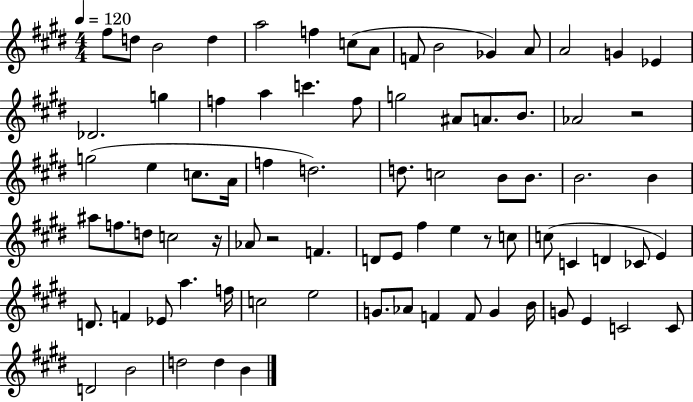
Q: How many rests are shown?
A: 4